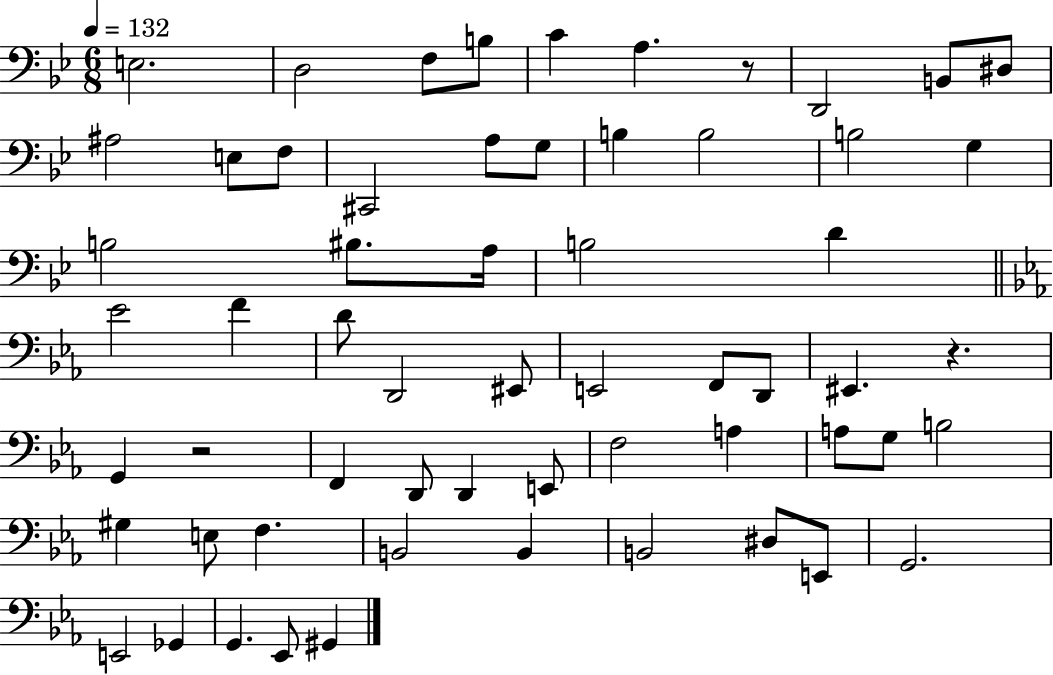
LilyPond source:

{
  \clef bass
  \numericTimeSignature
  \time 6/8
  \key bes \major
  \tempo 4 = 132
  e2. | d2 f8 b8 | c'4 a4. r8 | d,2 b,8 dis8 | \break ais2 e8 f8 | cis,2 a8 g8 | b4 b2 | b2 g4 | \break b2 bis8. a16 | b2 d'4 | \bar "||" \break \key ees \major ees'2 f'4 | d'8 d,2 eis,8 | e,2 f,8 d,8 | eis,4. r4. | \break g,4 r2 | f,4 d,8 d,4 e,8 | f2 a4 | a8 g8 b2 | \break gis4 e8 f4. | b,2 b,4 | b,2 dis8 e,8 | g,2. | \break e,2 ges,4 | g,4. ees,8 gis,4 | \bar "|."
}